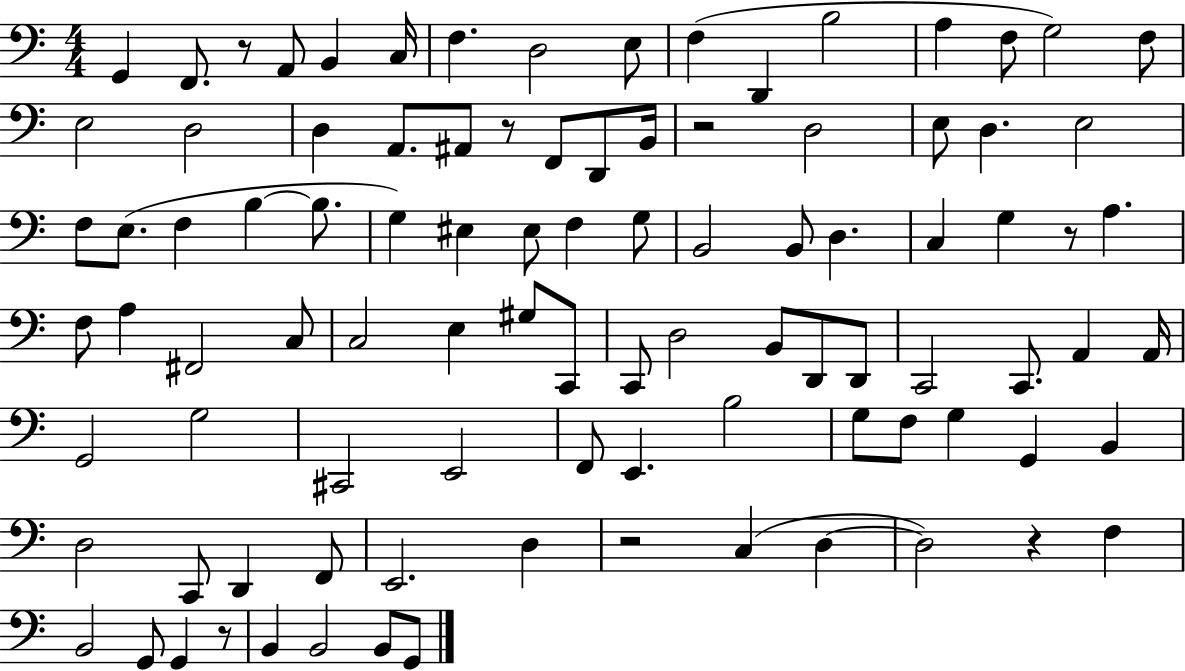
G2/q F2/e. R/e A2/e B2/q C3/s F3/q. D3/h E3/e F3/q D2/q B3/h A3/q F3/e G3/h F3/e E3/h D3/h D3/q A2/e. A#2/e R/e F2/e D2/e B2/s R/h D3/h E3/e D3/q. E3/h F3/e E3/e. F3/q B3/q B3/e. G3/q E#3/q E#3/e F3/q G3/e B2/h B2/e D3/q. C3/q G3/q R/e A3/q. F3/e A3/q F#2/h C3/e C3/h E3/q G#3/e C2/e C2/e D3/h B2/e D2/e D2/e C2/h C2/e. A2/q A2/s G2/h G3/h C#2/h E2/h F2/e E2/q. B3/h G3/e F3/e G3/q G2/q B2/q D3/h C2/e D2/q F2/e E2/h. D3/q R/h C3/q D3/q D3/h R/q F3/q B2/h G2/e G2/q R/e B2/q B2/h B2/e G2/e